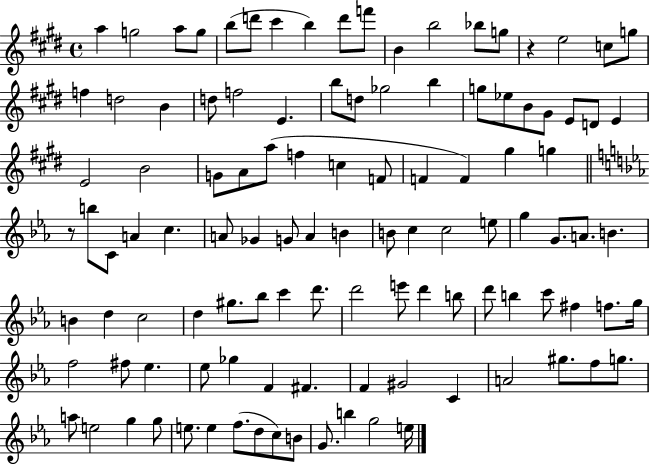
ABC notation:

X:1
T:
M:C
L:1/8
K:E
a2 =g4 a =g | (b =d' c'2 b2) =d' =f' | B2 b4 _b =g | z2 e4 =c =g |
=f2 =d4 B2 | =d =f4 E3 | b =d _g4 b2 | =g _e B ^G =E =D =E2 |
E4 B4 | =G A (a =f2 =c2 =F | =F2 =F2) g2 =g2 ||
K:Cm
z =b C =A2 c3 | =A _G2 =G =A2 =B2 | =B c2 c4 =e | g2 G3/2 =A3/2 =B3 |
=B2 d2 c4 | d2 ^g3/2 b c'2 d'3/2 | d'4 =e' d'2 =b | d' =b2 c' ^f2 =f3/2 g/2 |
f4 ^f e3 | e _g2 F2 ^F3 | F2 ^G4 C2 | =A4 ^g3/2 f =g3/2 |
=a =e4 g2 g | =e3/2 =e2 (f3/2 d c) =B | G3/2 =b2 g4 =e/2 |]